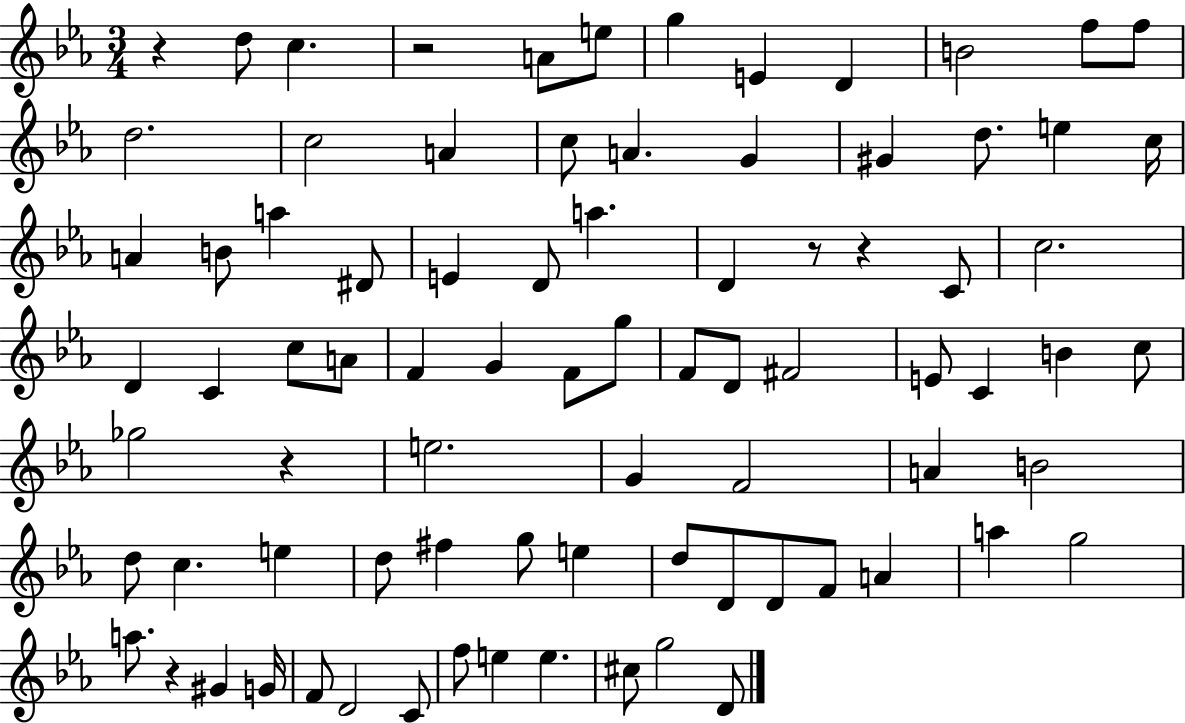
{
  \clef treble
  \numericTimeSignature
  \time 3/4
  \key ees \major
  r4 d''8 c''4. | r2 a'8 e''8 | g''4 e'4 d'4 | b'2 f''8 f''8 | \break d''2. | c''2 a'4 | c''8 a'4. g'4 | gis'4 d''8. e''4 c''16 | \break a'4 b'8 a''4 dis'8 | e'4 d'8 a''4. | d'4 r8 r4 c'8 | c''2. | \break d'4 c'4 c''8 a'8 | f'4 g'4 f'8 g''8 | f'8 d'8 fis'2 | e'8 c'4 b'4 c''8 | \break ges''2 r4 | e''2. | g'4 f'2 | a'4 b'2 | \break d''8 c''4. e''4 | d''8 fis''4 g''8 e''4 | d''8 d'8 d'8 f'8 a'4 | a''4 g''2 | \break a''8. r4 gis'4 g'16 | f'8 d'2 c'8 | f''8 e''4 e''4. | cis''8 g''2 d'8 | \break \bar "|."
}